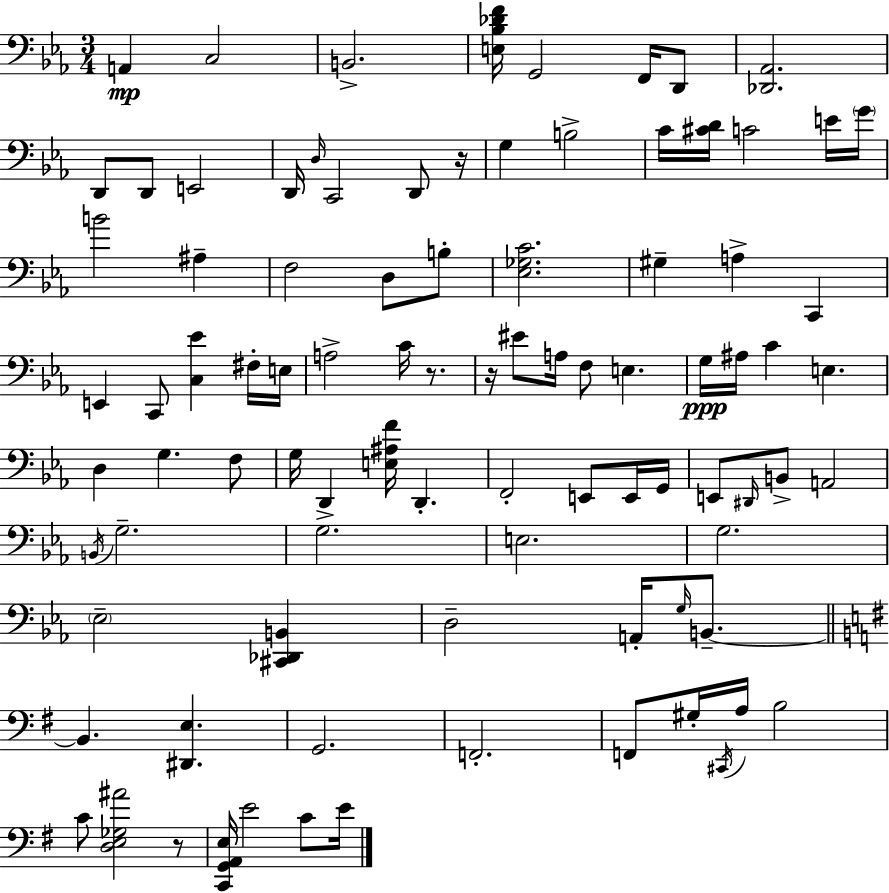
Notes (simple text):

A2/q C3/h B2/h. [E3,Bb3,Db4,F4]/s G2/h F2/s D2/e [Db2,Ab2]/h. D2/e D2/e E2/h D2/s {D3/s} C2/h D2/e R/s G3/q B3/h C4/s [C#4,D4]/s C4/h E4/s G4/s B4/h A#3/q F3/h D3/e B3/e [Eb3,Gb3,C4]/h. G#3/q A3/q C2/q E2/q C2/e [C3,Eb4]/q F#3/s E3/s A3/h C4/s R/e. R/s E#4/e A3/s F3/e E3/q. G3/s A#3/s C4/q E3/q. D3/q G3/q. F3/e G3/s D2/q [E3,A#3,F4]/s D2/q. F2/h E2/e E2/s G2/s E2/e {D#2/s} B2/e A2/h {B2/s} G3/h. G3/h. E3/h. G3/h. Eb3/h [C#2,Db2,B2]/q D3/h A2/s {G3/s} B2/e. B2/q. [D#2,E3]/q. G2/h. F2/h. F2/e G#3/s {C#2/s} A3/s B3/h C4/e [D3,E3,Gb3,A#4]/h R/e [C2,G2,A2,E3]/s E4/h C4/e E4/s